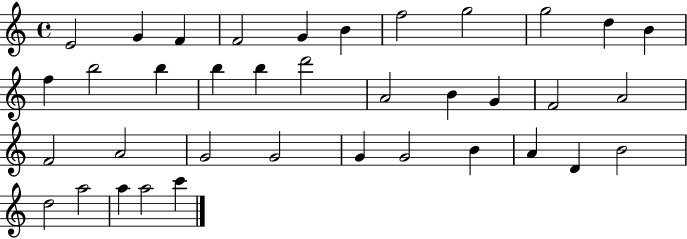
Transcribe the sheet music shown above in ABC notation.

X:1
T:
M:C
L:1/8
K:C
E4 G2 F2 | F4 G2 B2 | f4 g4 | g4 d2 B2 |
f2 b4 b2 | b2 b2 d'4 | A4 B2 G2 | F4 A4 |
F4 A4 | G4 G4 | G2 G4 B2 | A2 D2 B4 |
d4 a4 | a2 a4 c'2 |]